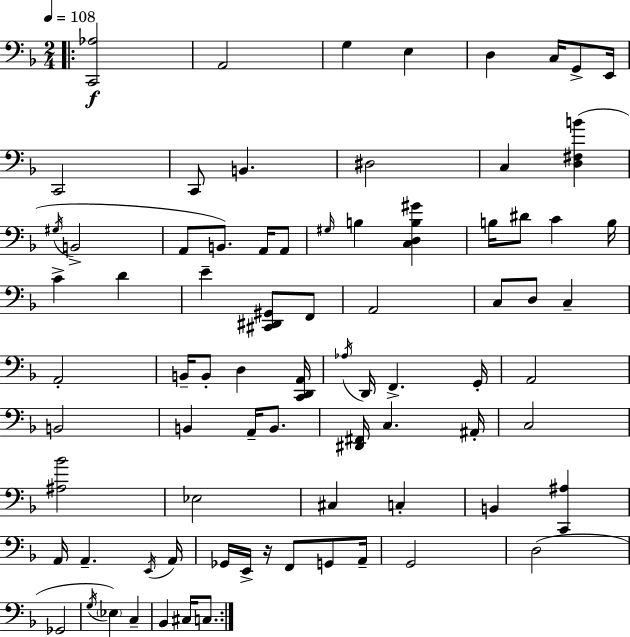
[C2,Ab3]/h A2/h G3/q E3/q D3/q C3/s G2/e E2/s C2/h C2/e B2/q. D#3/h C3/q [D3,F#3,B4]/q {G#3/s} B2/h A2/e B2/e. A2/s A2/e {G#3/s} B3/q [C3,D3,B3,G#4]/q B3/s D#4/e C4/q B3/s C4/q D4/q E4/q [C#2,D#2,G#2]/e F2/e A2/h C3/e D3/e C3/q A2/h B2/s B2/e D3/q [C2,D2,A2]/s {Ab3/s} D2/s F2/q. G2/s A2/h B2/h B2/q A2/s B2/e. [D#2,F#2]/s C3/q. A#2/s C3/h [A#3,Bb4]/h Eb3/h C#3/q C3/q B2/q [C2,A#3]/q A2/s A2/q. {E2/s} A2/s Gb2/s E2/s R/s F2/e G2/e A2/s G2/h D3/h Gb2/h {G3/s} Eb3/q C3/q Bb2/q C#3/s C3/e.